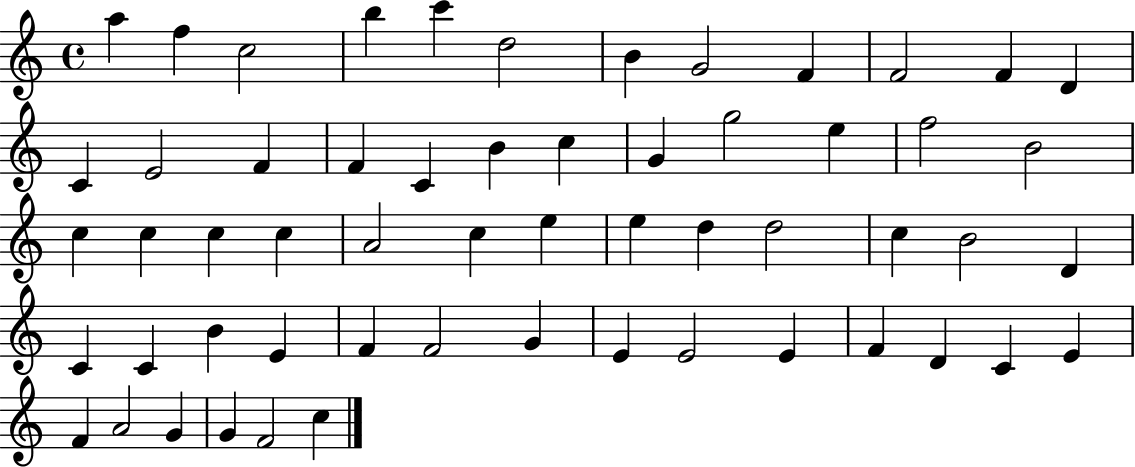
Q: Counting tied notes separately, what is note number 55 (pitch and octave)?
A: G4